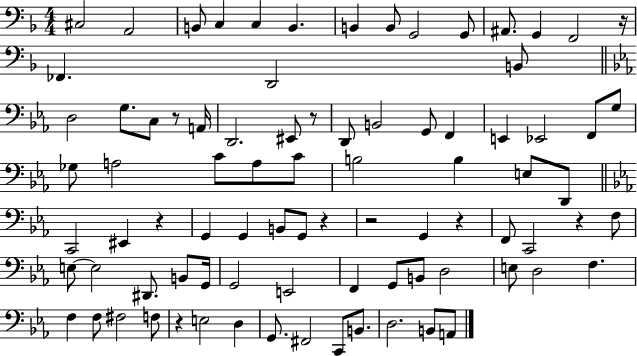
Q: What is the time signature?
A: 4/4